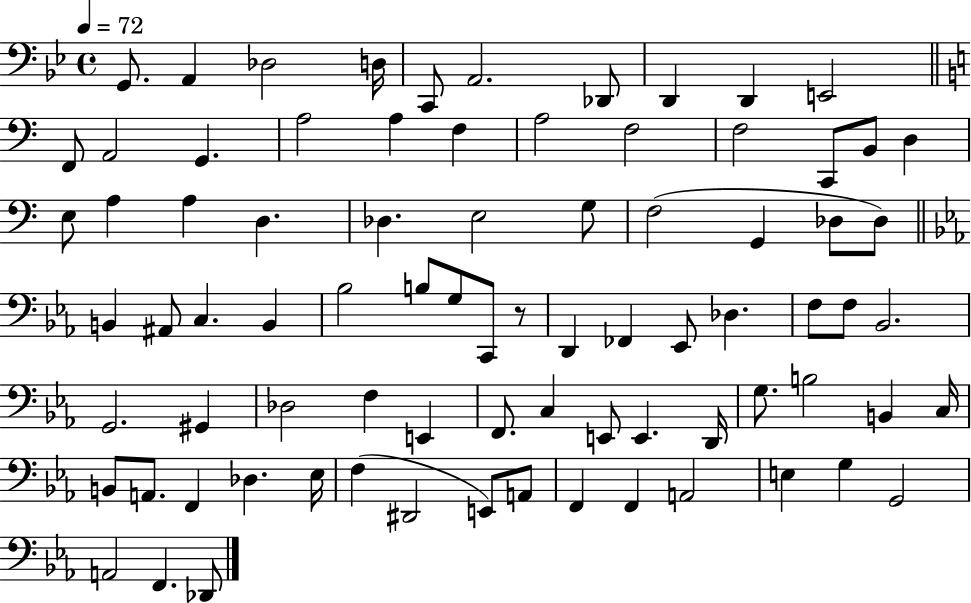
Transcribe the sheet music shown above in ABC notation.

X:1
T:
M:C
L:1/8
Q:1/4=72
K:Bb clef=bass
G,,3/2 A,,2 _D,4 =D,/2 | C,, A,,6 _D,, | D,,2 D,,2 =E,,4 ||
K:C clef=bass
F,, A,,4 G,,3 | A,4 A,2 F,2 | A,4 F,4 | F,4 C,, B,, D,2 |
E, A,2 A,2 D,3 | _D,3 E,4 G, | (F,4 G,,2 _D, _D,) ||
K:Cm clef=bass
=B,,2 ^A,, C,3 =B,,2 | B,4 =B, G, C,, z | D,,2 _F,,2 E,, _D,3 | F, F, B,,6 |
G,,6 ^G,,2 | _D,4 F,2 =E,,2 | F,,3/2 C,2 =E,, =E,,3 D,,/2 | G,3/2 =B,4 =B,,2 C,/2 |
=B,, =A,,3/2 F,,2 _D,3 E,/2 | (F,2 ^D,,4 =E,,) =A,, | F,,2 F,,2 =A,,4 | =E,2 G,2 G,,4 |
=A,,4 F,,3 _D,, |]